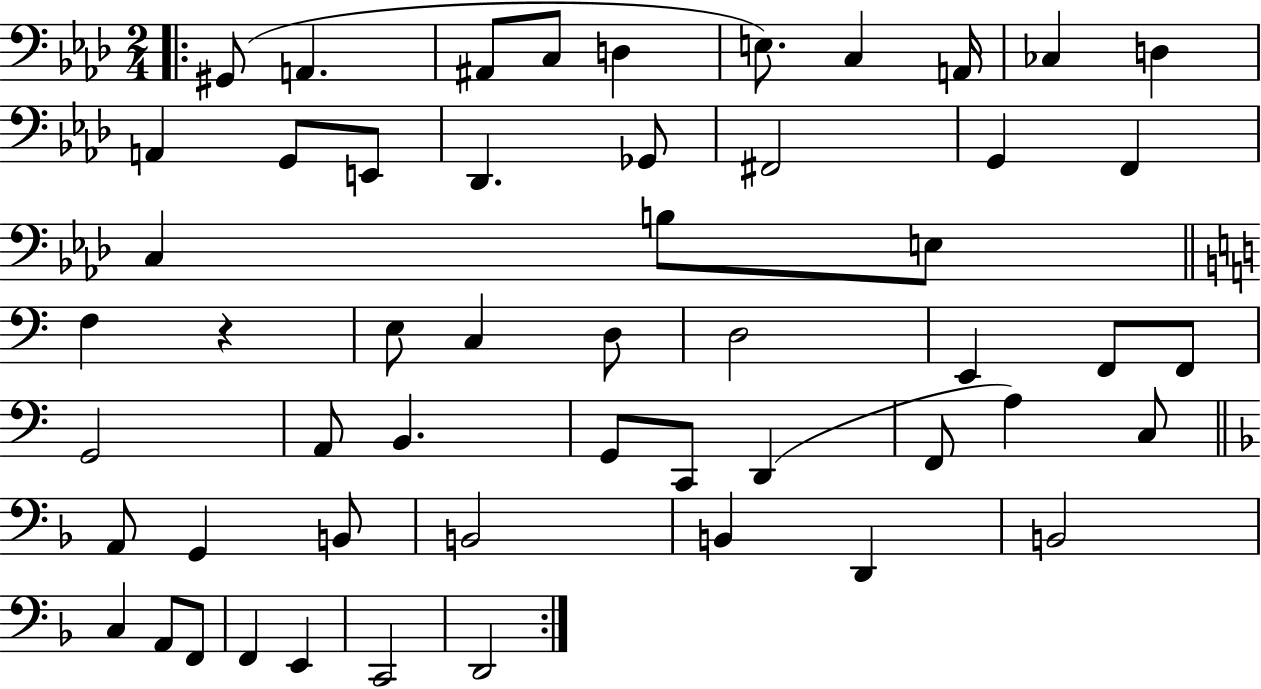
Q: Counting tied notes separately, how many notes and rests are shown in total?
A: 53